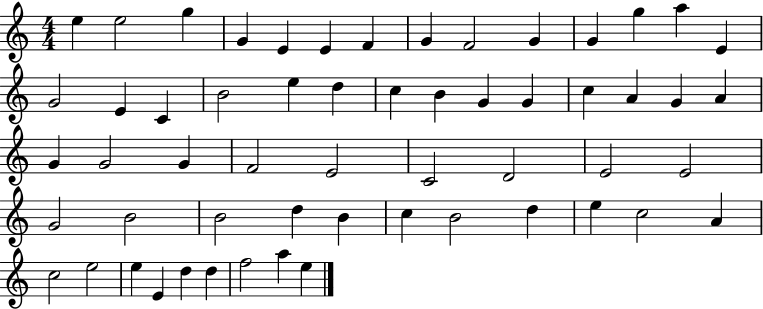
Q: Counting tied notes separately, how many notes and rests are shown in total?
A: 57